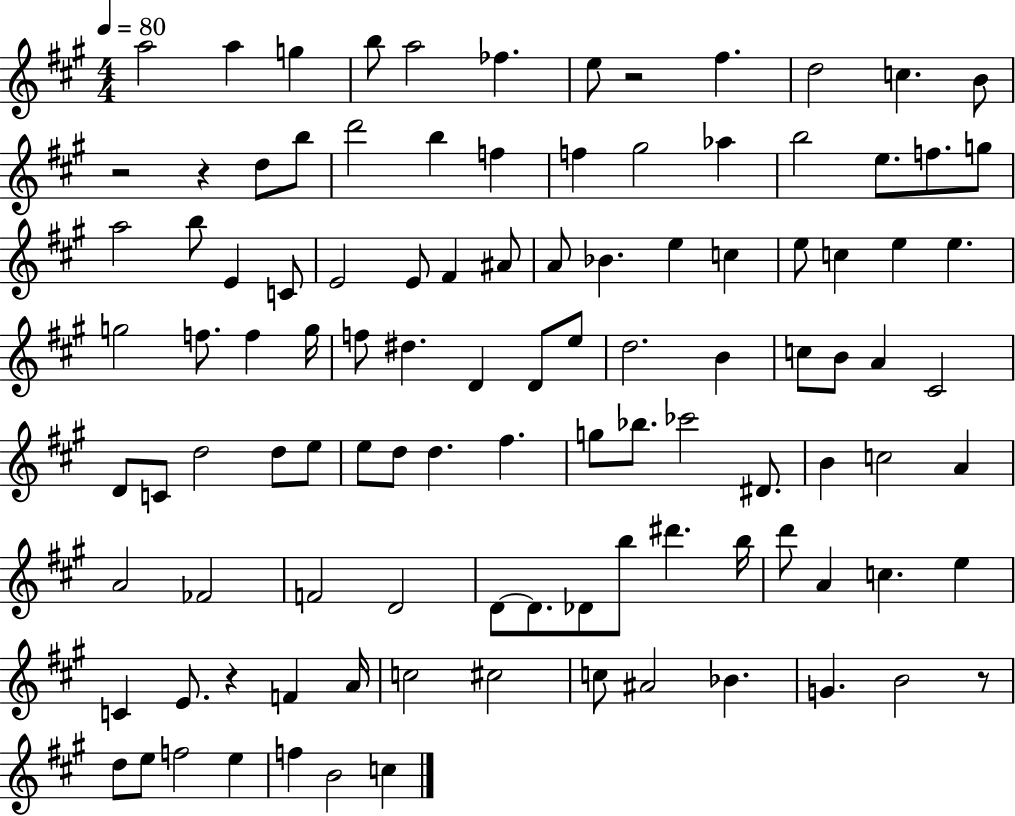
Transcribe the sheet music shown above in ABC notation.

X:1
T:
M:4/4
L:1/8
Q:1/4=80
K:A
a4 a2 =g2 | b a4 _f3 | e z4 f3 | d4 =c3 B |
z4 z2 d b | d'4 b2 =f2 | =f2 g4 _a2 | b4 e3/2 =f3/2 =g |
a4 b E2 =C | E4 E F2 ^A | A _B3 e2 =c2 | e =c2 e2 e3 |
=g4 =f3/2 =f2 =g/2 | =f ^d3 =D2 =D e | d6 B2 | =c B A2 ^C4 |
D =C d4 d e | e d d3 f3 | =g _b3/2 _c'4 ^D3/2 | B2 =c4 A2 |
A4 _F4 | =F4 D4 | D- D3/2 _D b ^d'3 b/2 | d' A2 =c3 e2 |
=C2 E3/2 z2 =F2 A/2 | =c4 ^c4 | =c ^A4 _B3 | =G3 B4 z |
d e =f4 e2 | =f2 B4 =c2 |]